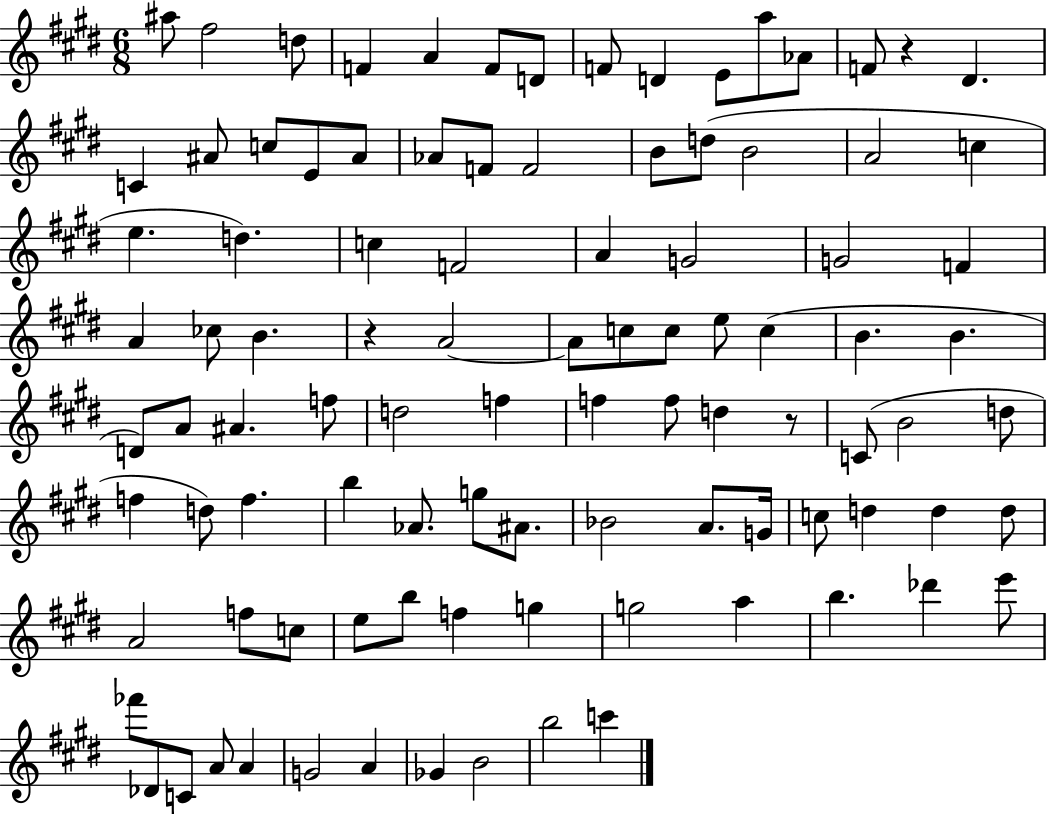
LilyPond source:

{
  \clef treble
  \numericTimeSignature
  \time 6/8
  \key e \major
  ais''8 fis''2 d''8 | f'4 a'4 f'8 d'8 | f'8 d'4 e'8 a''8 aes'8 | f'8 r4 dis'4. | \break c'4 ais'8 c''8 e'8 ais'8 | aes'8 f'8 f'2 | b'8 d''8( b'2 | a'2 c''4 | \break e''4. d''4.) | c''4 f'2 | a'4 g'2 | g'2 f'4 | \break a'4 ces''8 b'4. | r4 a'2~ | a'8 c''8 c''8 e''8 c''4( | b'4. b'4. | \break d'8) a'8 ais'4. f''8 | d''2 f''4 | f''4 f''8 d''4 r8 | c'8( b'2 d''8 | \break f''4 d''8) f''4. | b''4 aes'8. g''8 ais'8. | bes'2 a'8. g'16 | c''8 d''4 d''4 d''8 | \break a'2 f''8 c''8 | e''8 b''8 f''4 g''4 | g''2 a''4 | b''4. des'''4 e'''8 | \break fes'''8 des'8 c'8 a'8 a'4 | g'2 a'4 | ges'4 b'2 | b''2 c'''4 | \break \bar "|."
}